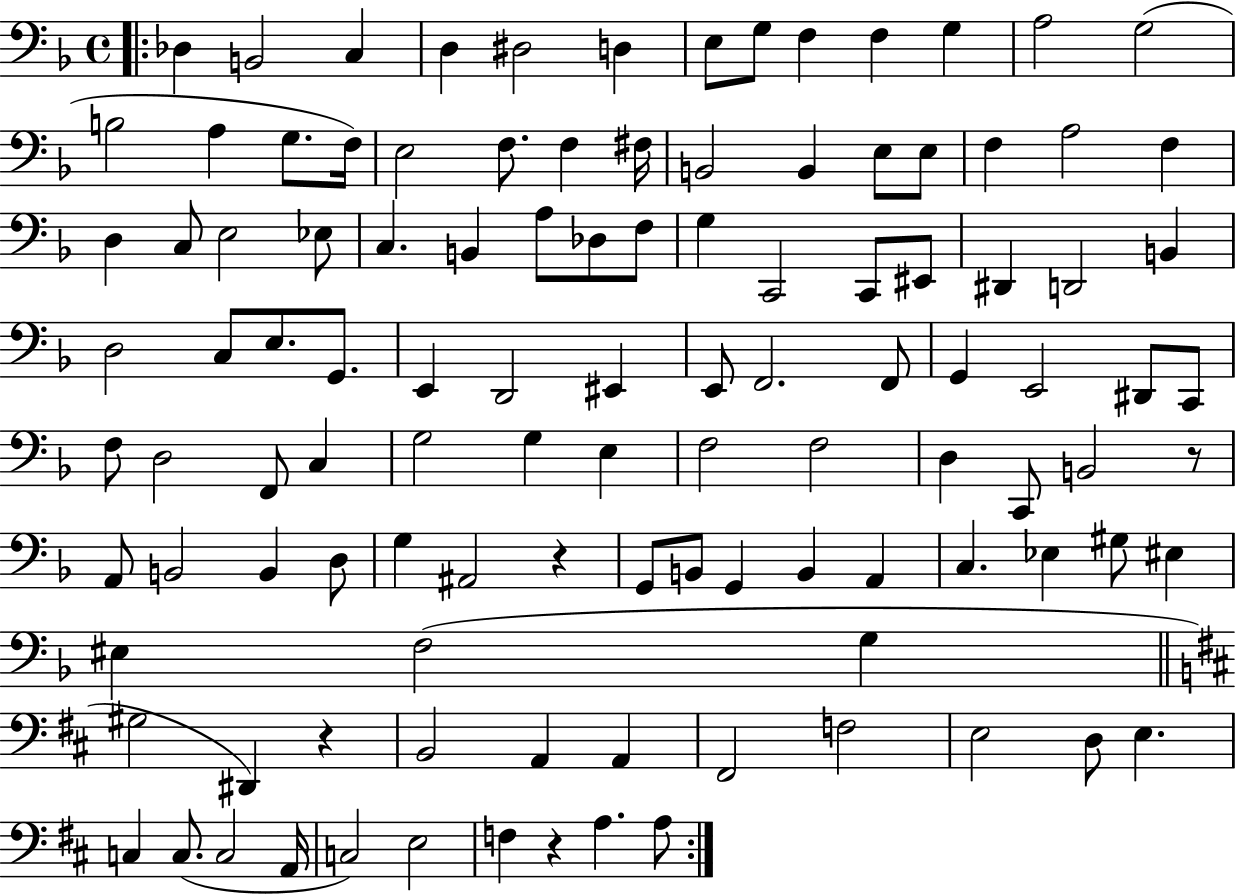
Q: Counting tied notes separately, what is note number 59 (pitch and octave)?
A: F3